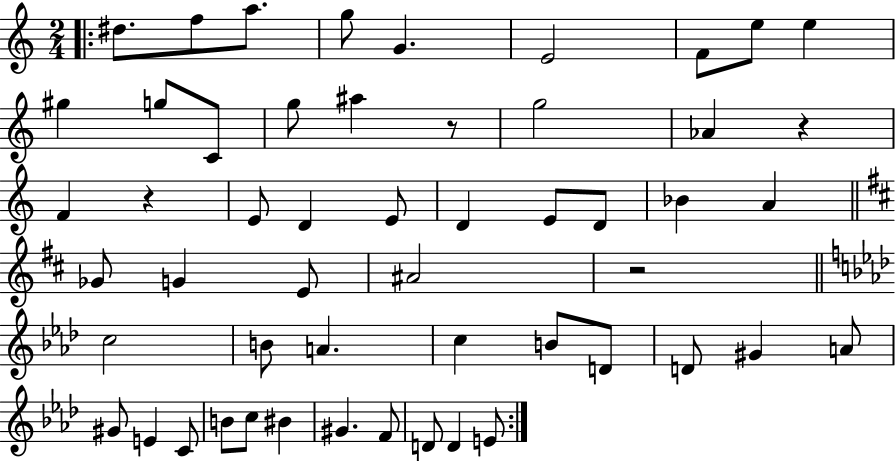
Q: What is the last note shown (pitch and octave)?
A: E4